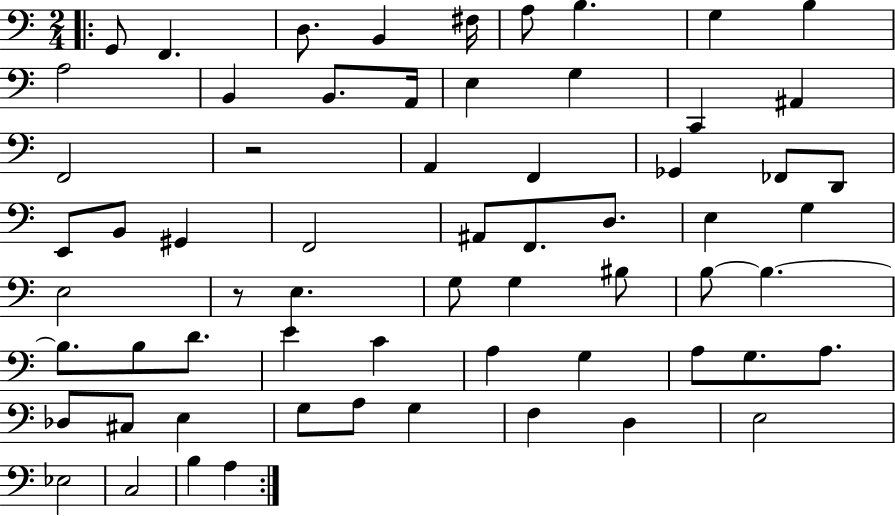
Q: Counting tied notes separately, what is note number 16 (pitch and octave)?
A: C2